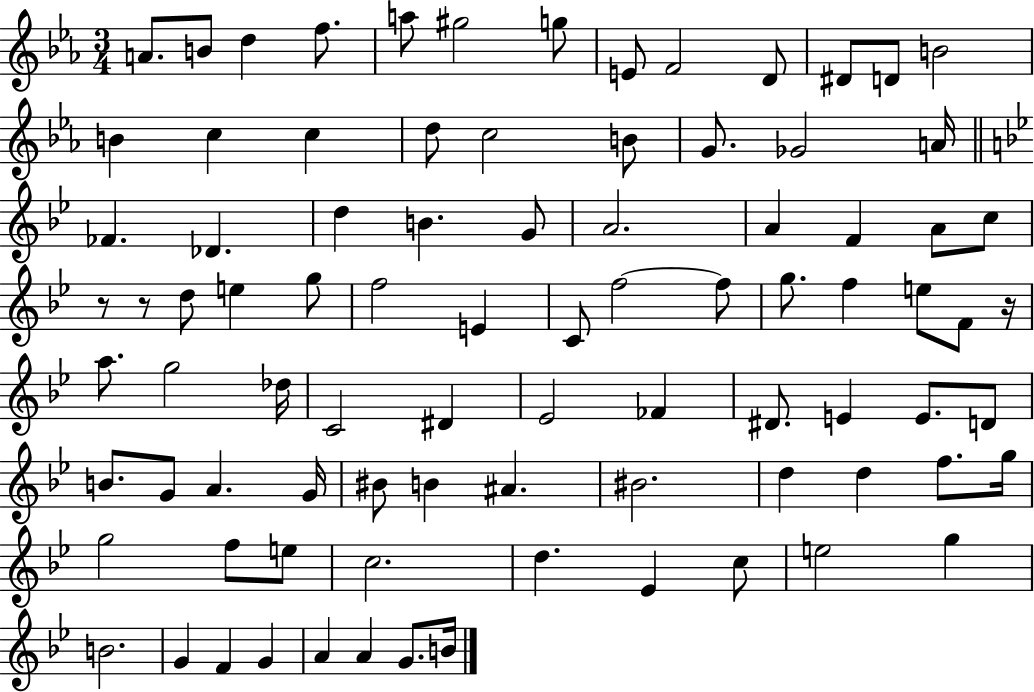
{
  \clef treble
  \numericTimeSignature
  \time 3/4
  \key ees \major
  a'8. b'8 d''4 f''8. | a''8 gis''2 g''8 | e'8 f'2 d'8 | dis'8 d'8 b'2 | \break b'4 c''4 c''4 | d''8 c''2 b'8 | g'8. ges'2 a'16 | \bar "||" \break \key g \minor fes'4. des'4. | d''4 b'4. g'8 | a'2. | a'4 f'4 a'8 c''8 | \break r8 r8 d''8 e''4 g''8 | f''2 e'4 | c'8 f''2~ f''8 | g''8. f''4 e''8 f'8 r16 | \break a''8. g''2 des''16 | c'2 dis'4 | ees'2 fes'4 | dis'8. e'4 e'8. d'8 | \break b'8. g'8 a'4. g'16 | bis'8 b'4 ais'4. | bis'2. | d''4 d''4 f''8. g''16 | \break g''2 f''8 e''8 | c''2. | d''4. ees'4 c''8 | e''2 g''4 | \break b'2. | g'4 f'4 g'4 | a'4 a'4 g'8. b'16 | \bar "|."
}